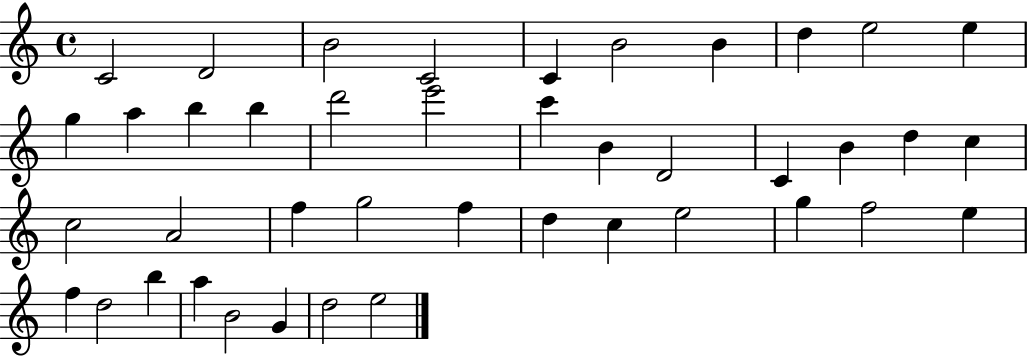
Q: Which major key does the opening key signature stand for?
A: C major